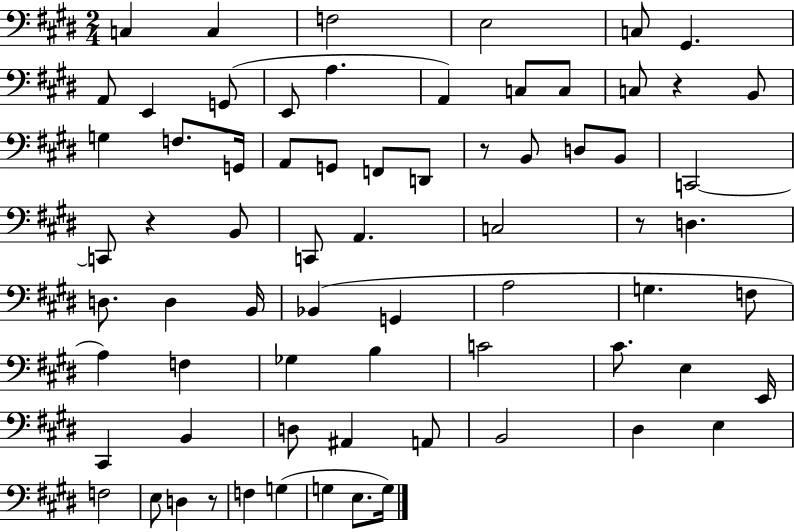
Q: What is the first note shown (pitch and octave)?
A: C3